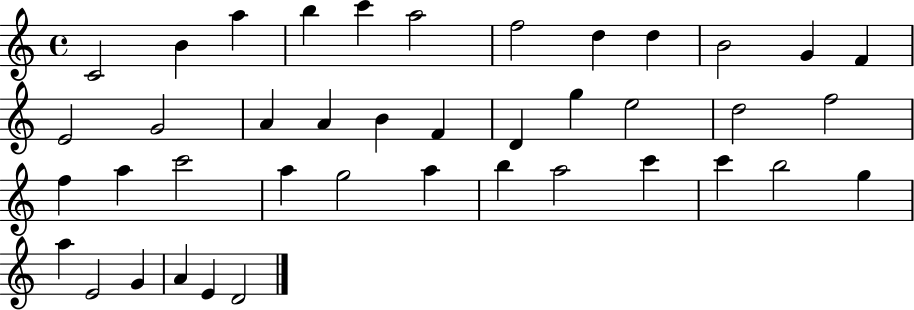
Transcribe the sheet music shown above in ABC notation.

X:1
T:
M:C
L:1/8
K:C
C4 B2 a2 | b2 c'2 a4 | f4 d2 d2 | B4 G2 F2 |
E4 G4 | A2 A2 B2 F2 | D2 g2 e4 | d4 f4 |
f2 a2 c'4 | a2 g4 a2 | b2 a4 c'2 | c'2 b4 g2 |
a2 E4 G2 | A2 E2 D4 |]